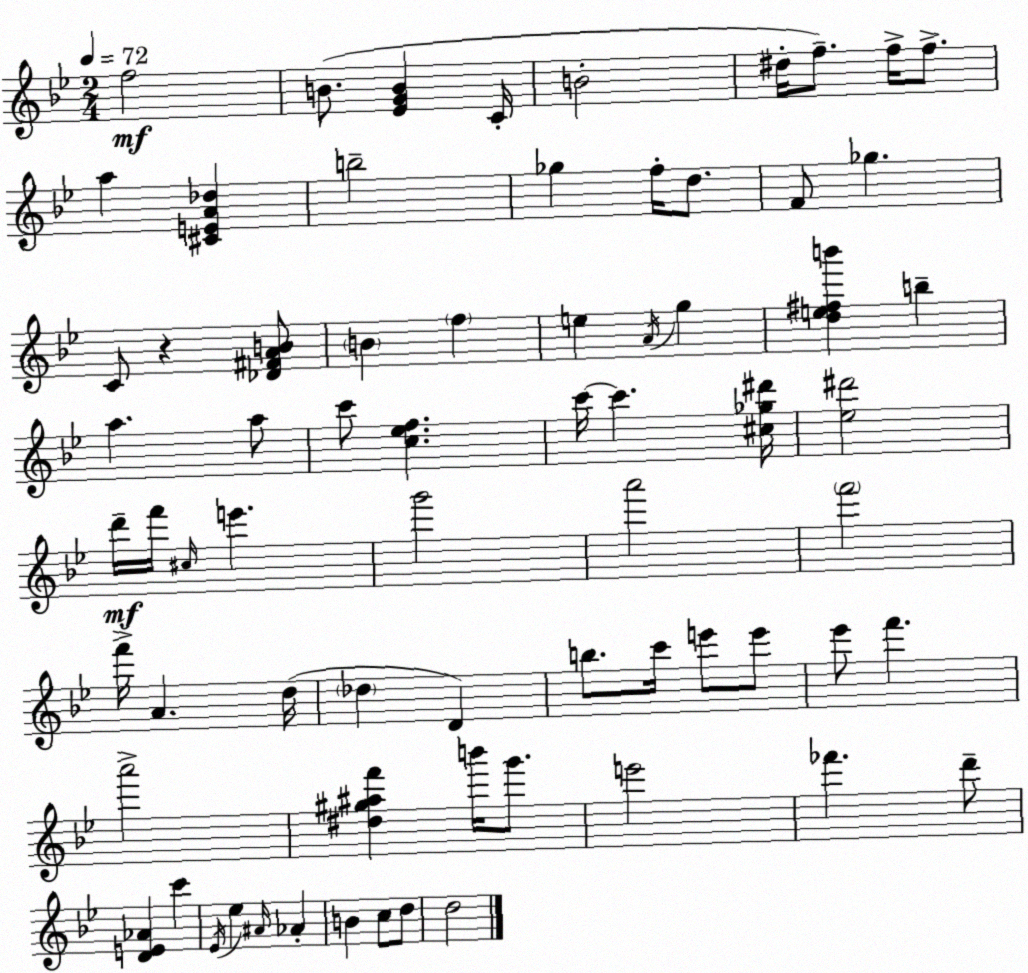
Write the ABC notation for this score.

X:1
T:
M:2/4
L:1/8
Q:1/4=72
K:Gm
!mf!f4 | (=B3/2 [EG=B]2 .C/2 | .=B4 | .^d/2 !tenuto!f3/2) !accent!f/2 !accent!f3/2 |
a2 [^C=EA_d]2 | !tenuto!=b4 | _g2 .f/2 d3/2 | F _g3 |
C z2 [_D^FA=B] | =B2 f2 | =e2 {/A/2} g2 | [d=e^f=b']2 !tenuto!=b2 |
a3 a | c' [cef]3 | c'/2- c'3 [^c_g^d']/2 | [e^d']4 |
!mf!!tenuto!d'/2 f'/2 {^c/2} =e'3 | g'4 | a'4 | f'4 |
!accent!f'/2 A3 (d/2 | _d2 =D2) | =b3/2 c'/2 =e' =e' | e' f'3 |
!accent!a'4 | [^d^g^af']2 =b'/2 =g'3/2 | =e'4 | _f'3 !tenuto!d' |
[D=E_A]2 c'2 | {/E/2} e2 {^A/2} ._A2 | =B2 c d | d4 |]